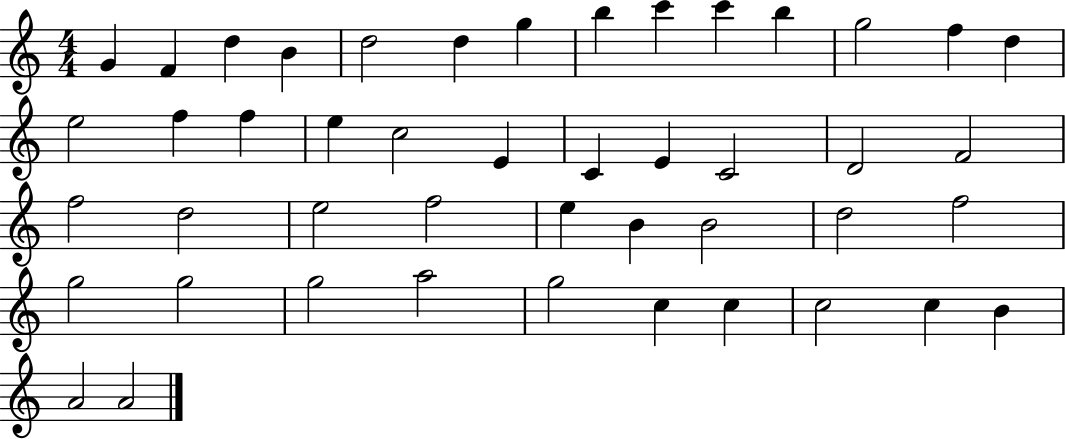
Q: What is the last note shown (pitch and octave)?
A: A4